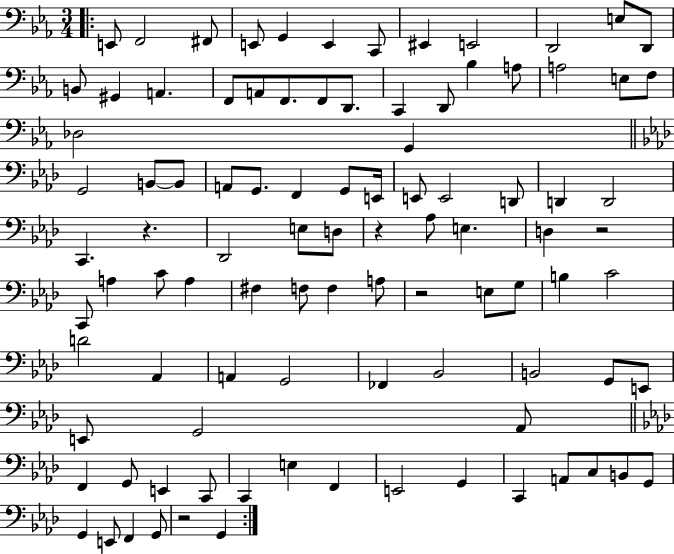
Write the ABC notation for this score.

X:1
T:
M:3/4
L:1/8
K:Eb clef=bass
|: =E,, F,,4 ^F,, | =E,, G,,2 =E,,2 C,, | ^E,,2 =E,,4 | D,,4 =E, D,, |
=B,, ^G,,2 =A,,3 | F,, =A,, F,,3/2 F,, D,,3/2 | C,,2 D,, B,2 =A, | =A,4 =E, F, |
_D,4 G,,2 ||
K:Ab clef=bass
G,,4 =B,,- =B,, | =A,, G,,3/2 F,,2 G,, =E,,/2 | =E,, =E,,4 =D,, | =D,,2 =D,,4 |
C,,3 z3 | D,,4 =E, =D, | z2 A, =E,3 | =D,2 z4 |
C,, =A,2 C =A,2 | ^F,2 =F, =F,2 =A, | z4 =E, G, | =B,2 C4 |
=D4 A,,2 | =A,,2 G,,4 | _F,,2 B,,4 | =B,,4 G,, =E,, |
=E,, G,,4 A,, ||
K:Ab clef=bass
F,,2 G,, =E,,2 C,, | C,,2 =E,2 F,,2 | =E,,4 G,,2 | C,,2 =A,, C, =B,, G,, |
G,,2 =E,, F,,2 G,, | z4 G,,2 :|